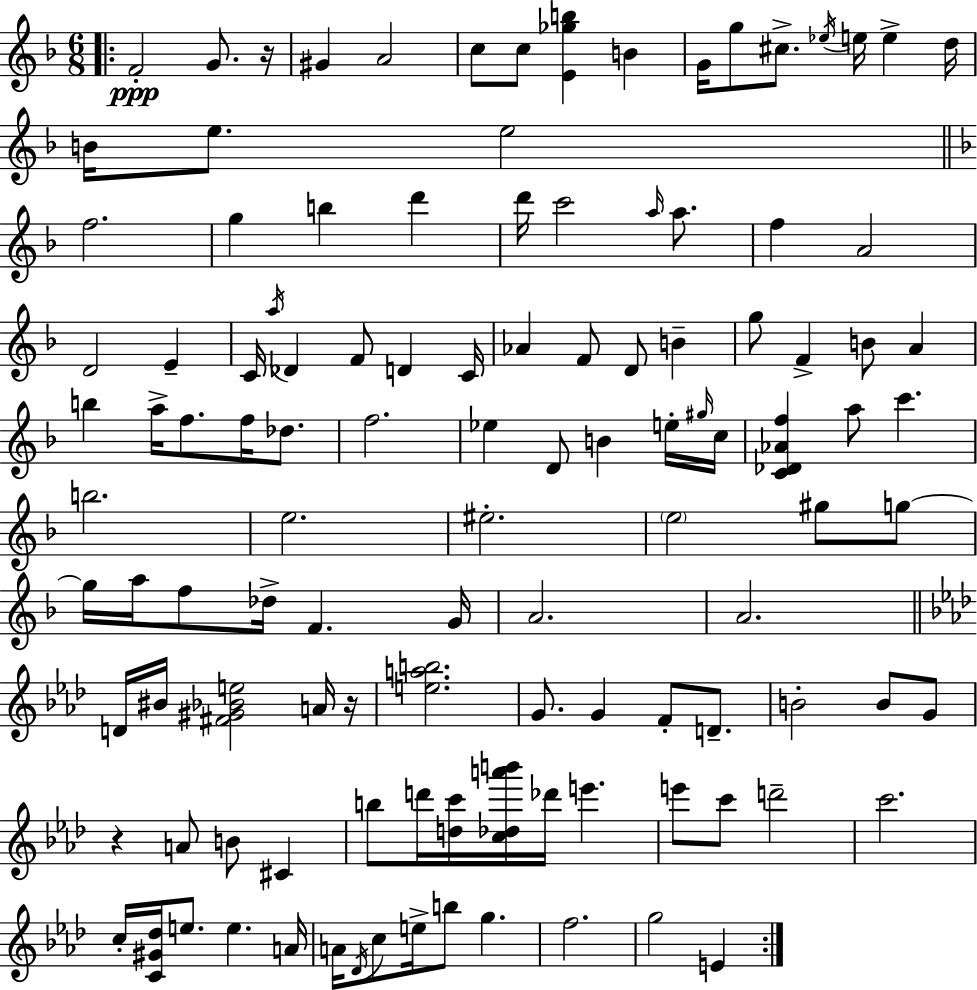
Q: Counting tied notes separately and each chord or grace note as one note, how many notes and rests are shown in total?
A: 115